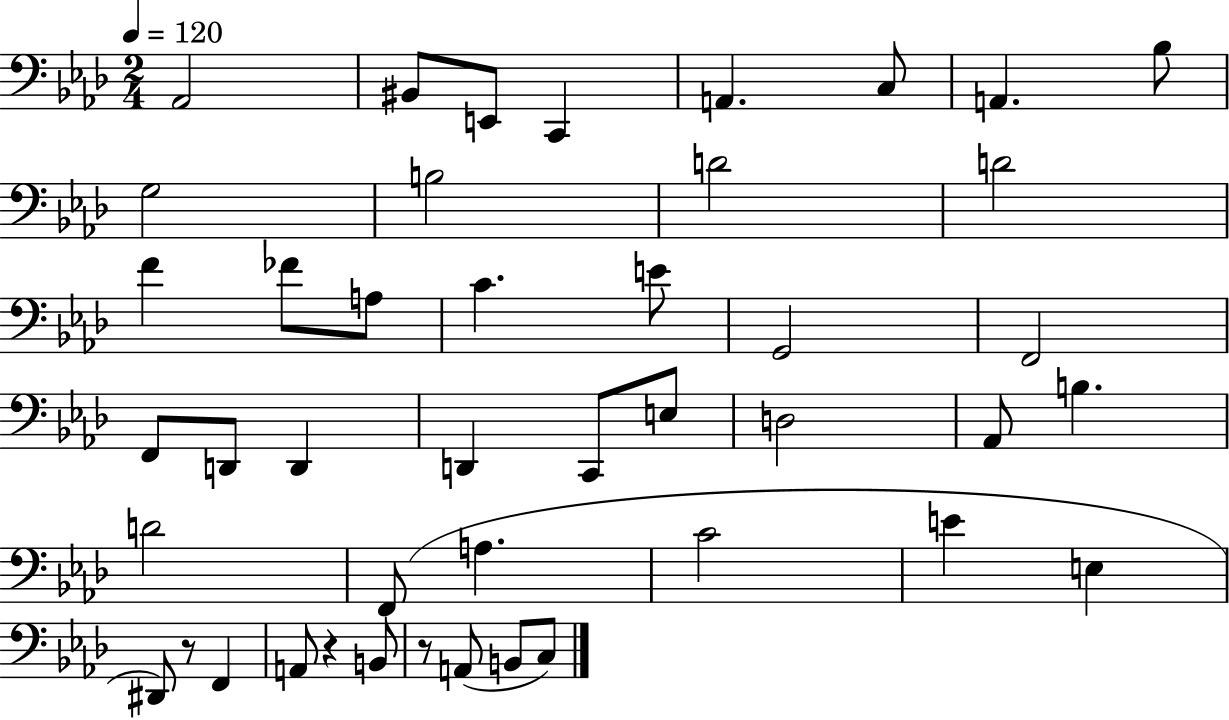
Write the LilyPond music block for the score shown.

{
  \clef bass
  \numericTimeSignature
  \time 2/4
  \key aes \major
  \tempo 4 = 120
  aes,2 | bis,8 e,8 c,4 | a,4. c8 | a,4. bes8 | \break g2 | b2 | d'2 | d'2 | \break f'4 fes'8 a8 | c'4. e'8 | g,2 | f,2 | \break f,8 d,8 d,4 | d,4 c,8 e8 | d2 | aes,8 b4. | \break d'2 | f,8( a4. | c'2 | e'4 e4 | \break dis,8) r8 f,4 | a,8 r4 b,8 | r8 a,8( b,8 c8) | \bar "|."
}